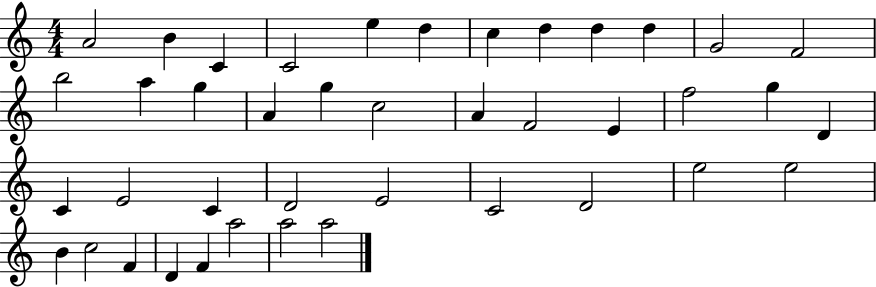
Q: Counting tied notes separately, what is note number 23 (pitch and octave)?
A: G5